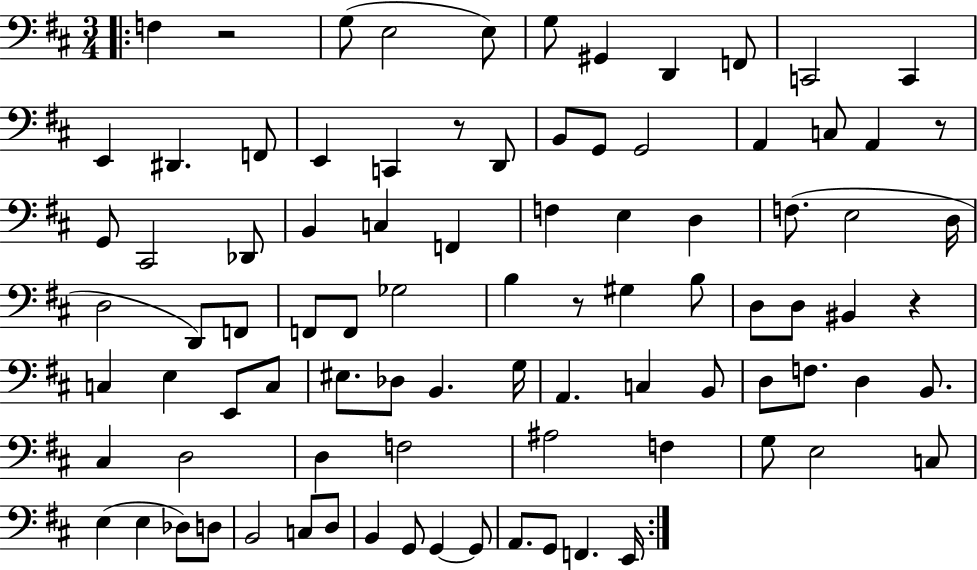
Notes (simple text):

F3/q R/h G3/e E3/h E3/e G3/e G#2/q D2/q F2/e C2/h C2/q E2/q D#2/q. F2/e E2/q C2/q R/e D2/e B2/e G2/e G2/h A2/q C3/e A2/q R/e G2/e C#2/h Db2/e B2/q C3/q F2/q F3/q E3/q D3/q F3/e. E3/h D3/s D3/h D2/e F2/e F2/e F2/e Gb3/h B3/q R/e G#3/q B3/e D3/e D3/e B#2/q R/q C3/q E3/q E2/e C3/e E#3/e. Db3/e B2/q. G3/s A2/q. C3/q B2/e D3/e F3/e. D3/q B2/e. C#3/q D3/h D3/q F3/h A#3/h F3/q G3/e E3/h C3/e E3/q E3/q Db3/e D3/e B2/h C3/e D3/e B2/q G2/e G2/q G2/e A2/e. G2/e F2/q. E2/s